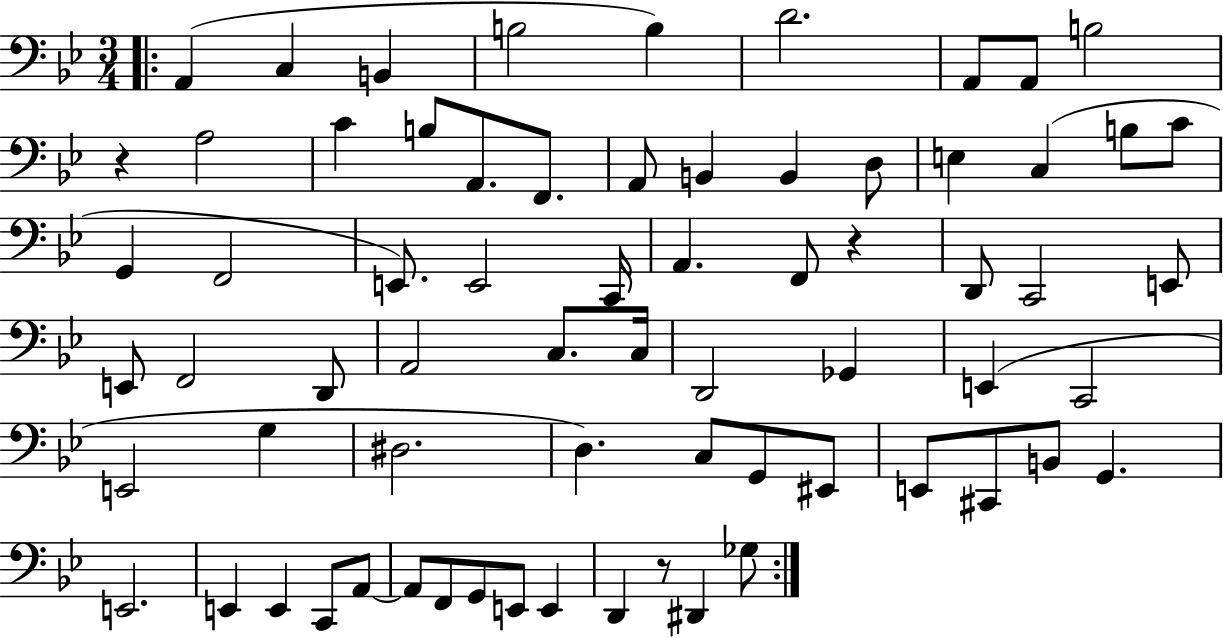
X:1
T:
M:3/4
L:1/8
K:Bb clef=bass
|: (A,,2 C,2 =B,,2 | =B,4 =B,2) | D6 | A,, A,, =B,4 |
z2 A,4 | C2 =B, A,,3/2 F,,3/2 | A,, =B,,2 =B,,2 D, | =E,2 (C,2 =B, C |
G,,2 F,,4 | =E,,3/2) =E,,4 C,,/2 | A,,3 F,, z2 | D,, C,,4 =E,, |
=E,, F,,4 D,, | A,,4 C,3/2 C,/2 | D,,4 _G,,2 | (=E,,2 C,,4 |
=E,,4 G,2 | ^D,6 | D,3) C, G,, ^E,, | =E,, ^C,, =B,, G,,3 |
=E,,6 | =E,,2 =E,,2 C,, A,,- | A,, F,, G,, =E,, =E,,2 | D,,2 z ^D,,2 _G, :|